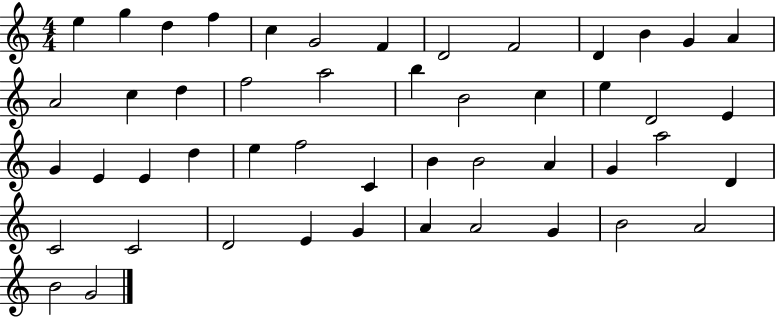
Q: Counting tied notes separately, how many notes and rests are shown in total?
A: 49